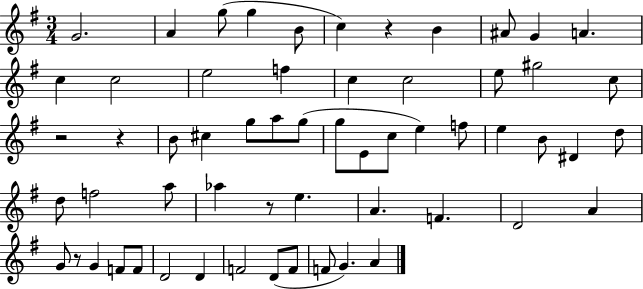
G4/h. A4/q G5/e G5/q B4/e C5/q R/q B4/q A#4/e G4/q A4/q. C5/q C5/h E5/h F5/q C5/q C5/h E5/e G#5/h C5/e R/h R/q B4/e C#5/q G5/e A5/e G5/e G5/e E4/e C5/e E5/q F5/e E5/q B4/e D#4/q D5/e D5/e F5/h A5/e Ab5/q R/e E5/q. A4/q. F4/q. D4/h A4/q G4/e R/e G4/q F4/e F4/e D4/h D4/q F4/h D4/e F4/e F4/e G4/q. A4/q